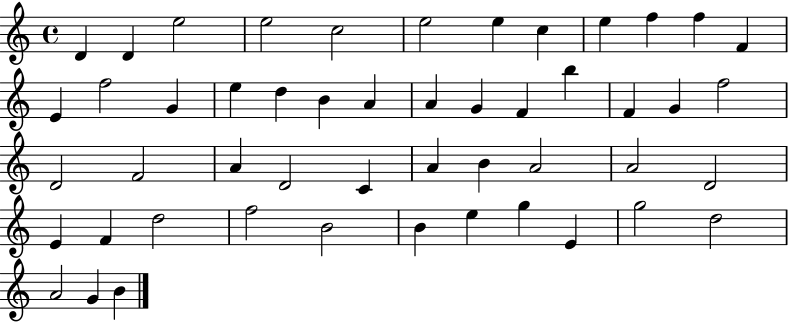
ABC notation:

X:1
T:
M:C
L:1/8
K:C
D2 D2 e4 | e4 c4 | e4 e2 c2 | e2 f2 f2 F2 |
E2 f4 G2 | e2 d2 B2 A2 | A2 G2 F2 b2 | F2 G2 f4 |
D4 F4 | A2 D4 C2 | A2 B2 A4 | A4 D4 |
E2 F2 d4 | f4 B4 | B2 e2 g2 E2 | g4 d4 |
A4 G2 B2 |]